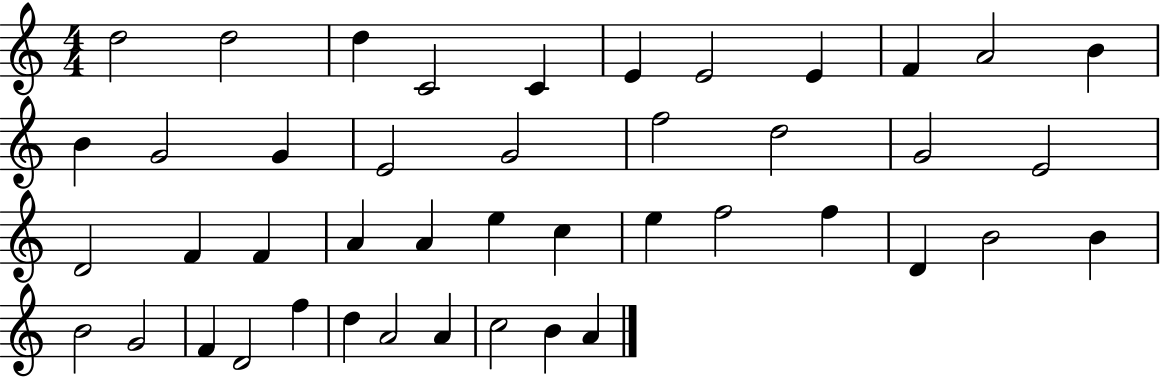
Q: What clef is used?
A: treble